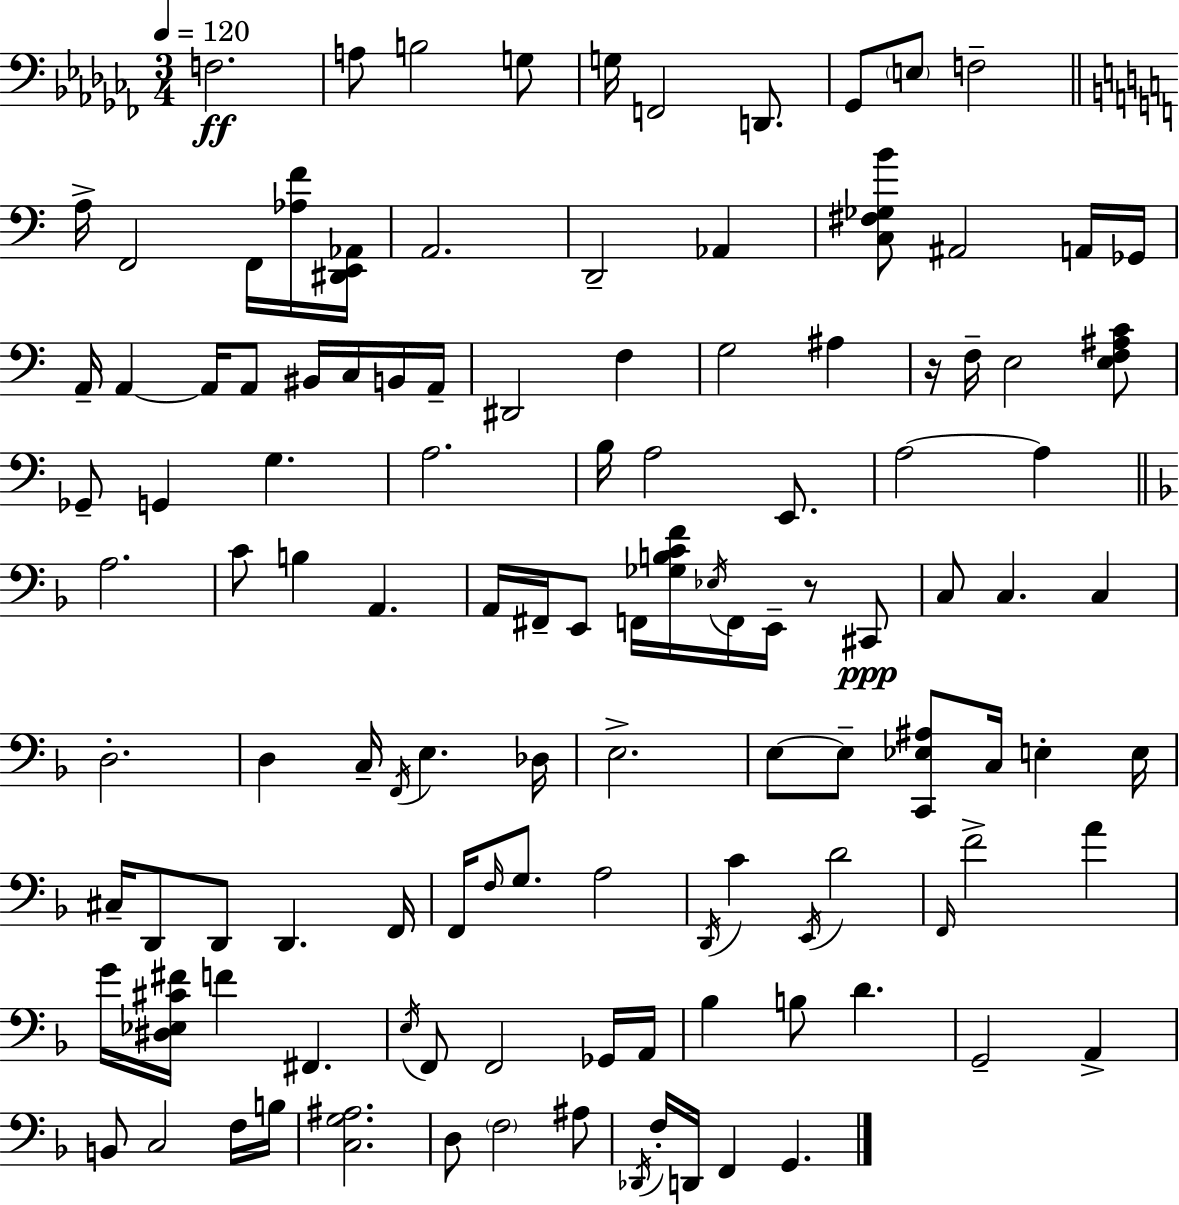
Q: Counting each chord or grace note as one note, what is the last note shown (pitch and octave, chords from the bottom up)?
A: G2